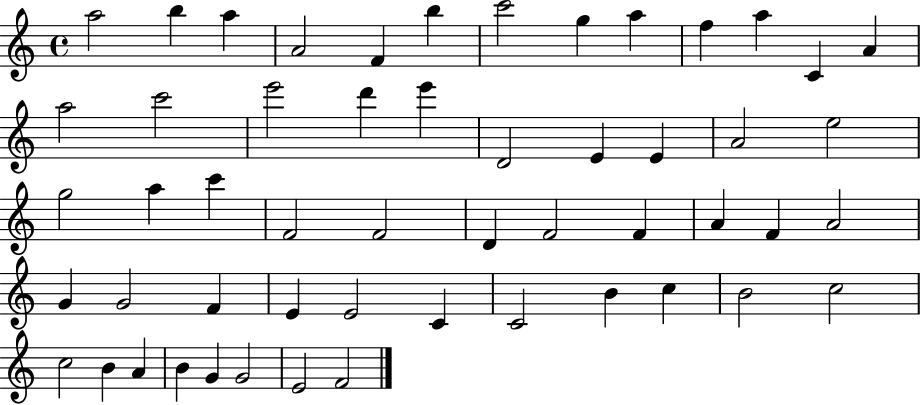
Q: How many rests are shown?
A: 0